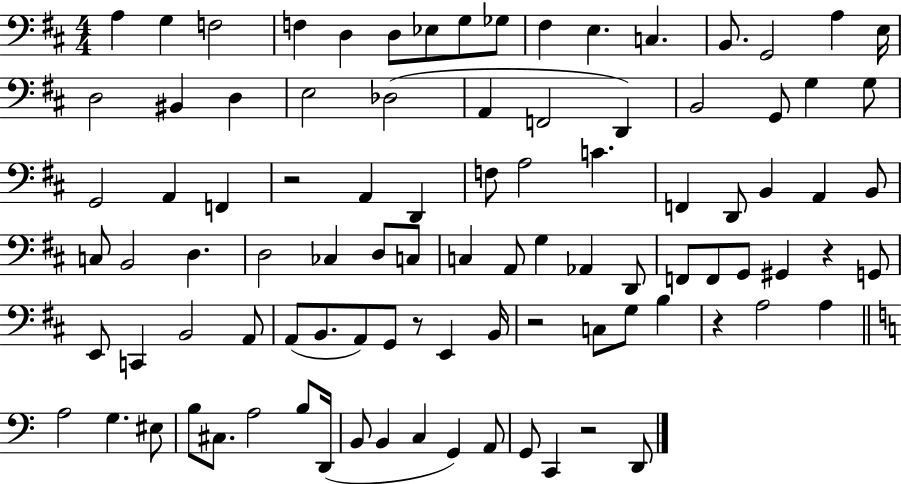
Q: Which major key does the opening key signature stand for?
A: D major